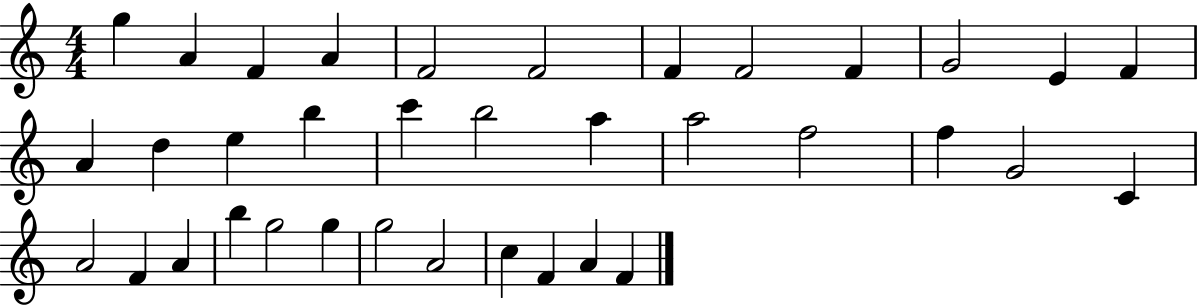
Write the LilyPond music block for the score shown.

{
  \clef treble
  \numericTimeSignature
  \time 4/4
  \key c \major
  g''4 a'4 f'4 a'4 | f'2 f'2 | f'4 f'2 f'4 | g'2 e'4 f'4 | \break a'4 d''4 e''4 b''4 | c'''4 b''2 a''4 | a''2 f''2 | f''4 g'2 c'4 | \break a'2 f'4 a'4 | b''4 g''2 g''4 | g''2 a'2 | c''4 f'4 a'4 f'4 | \break \bar "|."
}